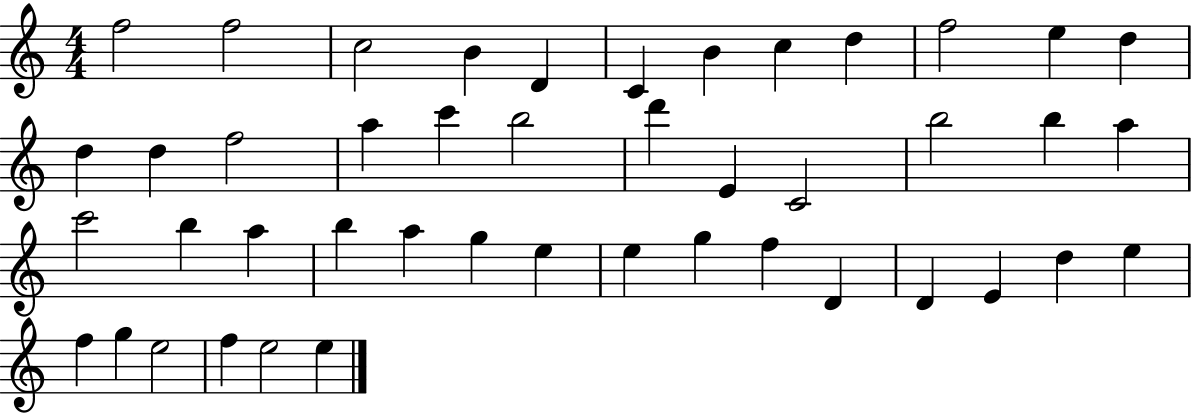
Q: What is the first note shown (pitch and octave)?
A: F5